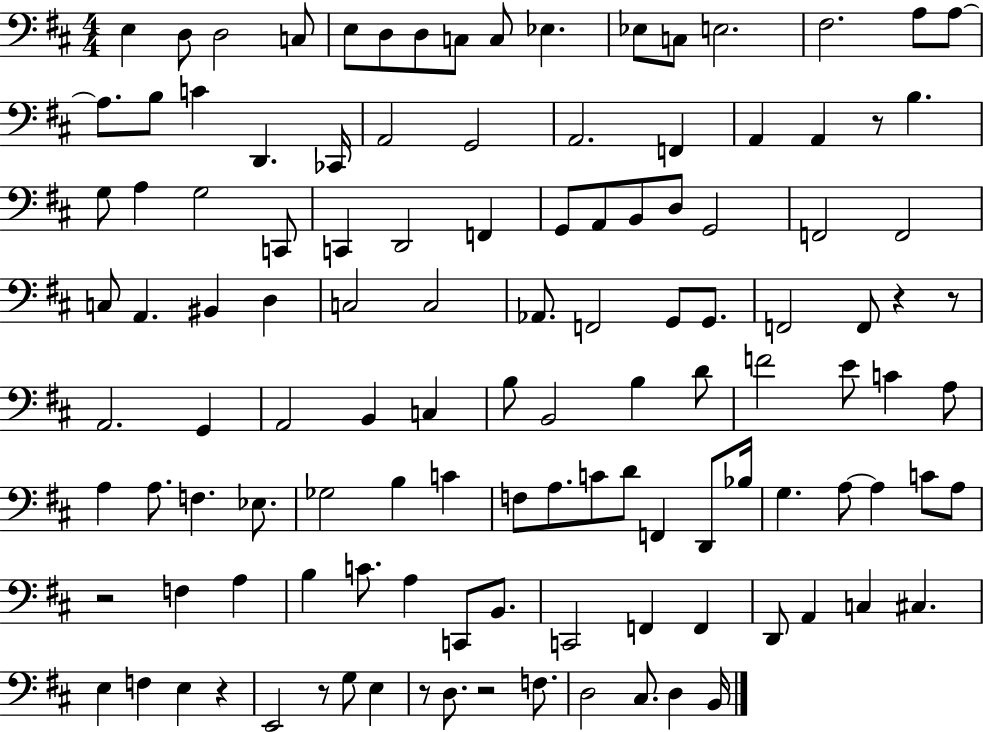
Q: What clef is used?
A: bass